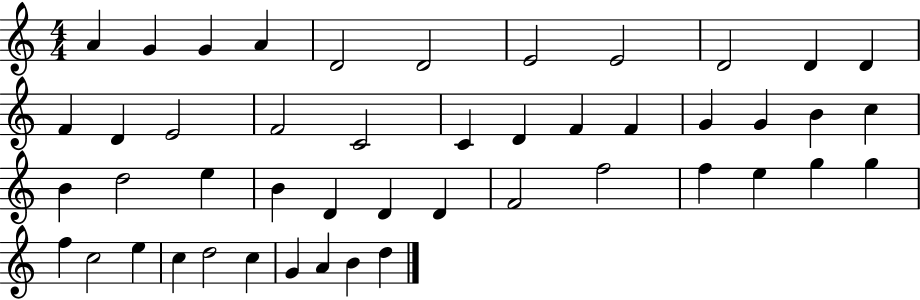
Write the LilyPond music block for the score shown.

{
  \clef treble
  \numericTimeSignature
  \time 4/4
  \key c \major
  a'4 g'4 g'4 a'4 | d'2 d'2 | e'2 e'2 | d'2 d'4 d'4 | \break f'4 d'4 e'2 | f'2 c'2 | c'4 d'4 f'4 f'4 | g'4 g'4 b'4 c''4 | \break b'4 d''2 e''4 | b'4 d'4 d'4 d'4 | f'2 f''2 | f''4 e''4 g''4 g''4 | \break f''4 c''2 e''4 | c''4 d''2 c''4 | g'4 a'4 b'4 d''4 | \bar "|."
}